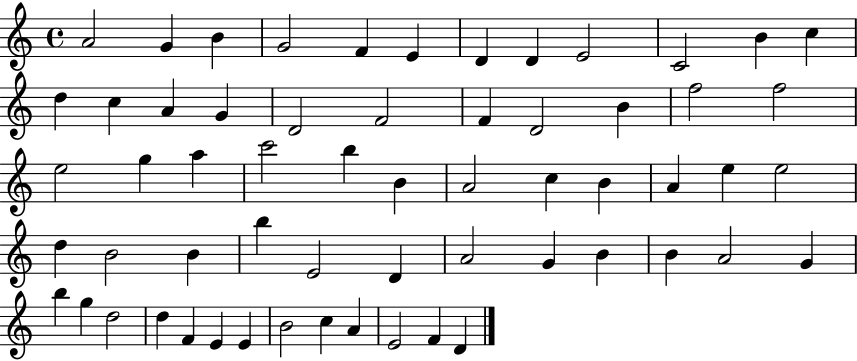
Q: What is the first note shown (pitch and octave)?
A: A4